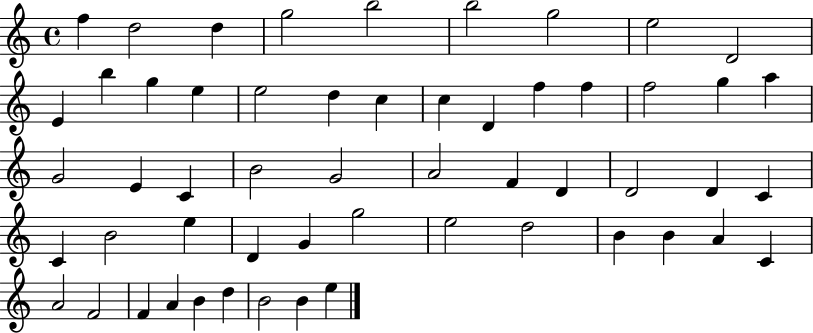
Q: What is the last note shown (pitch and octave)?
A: E5